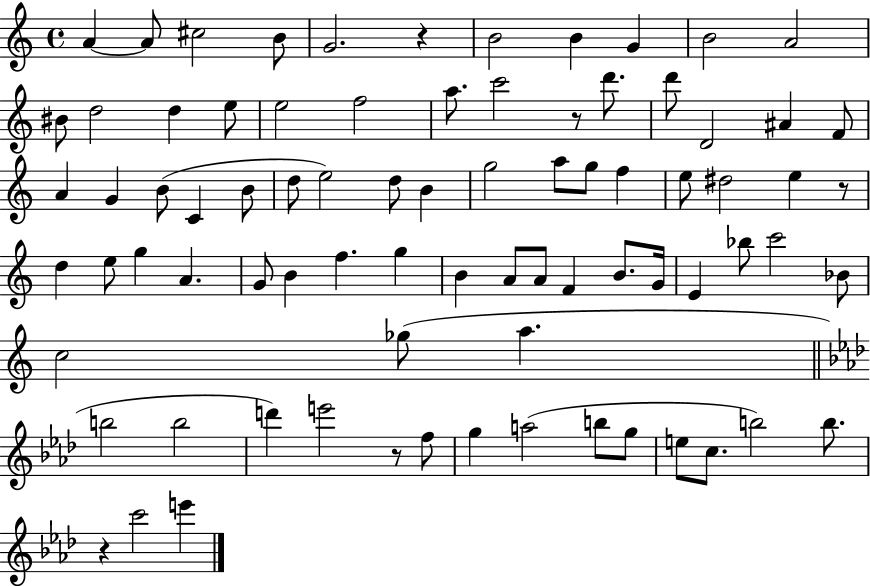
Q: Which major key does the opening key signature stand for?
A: C major